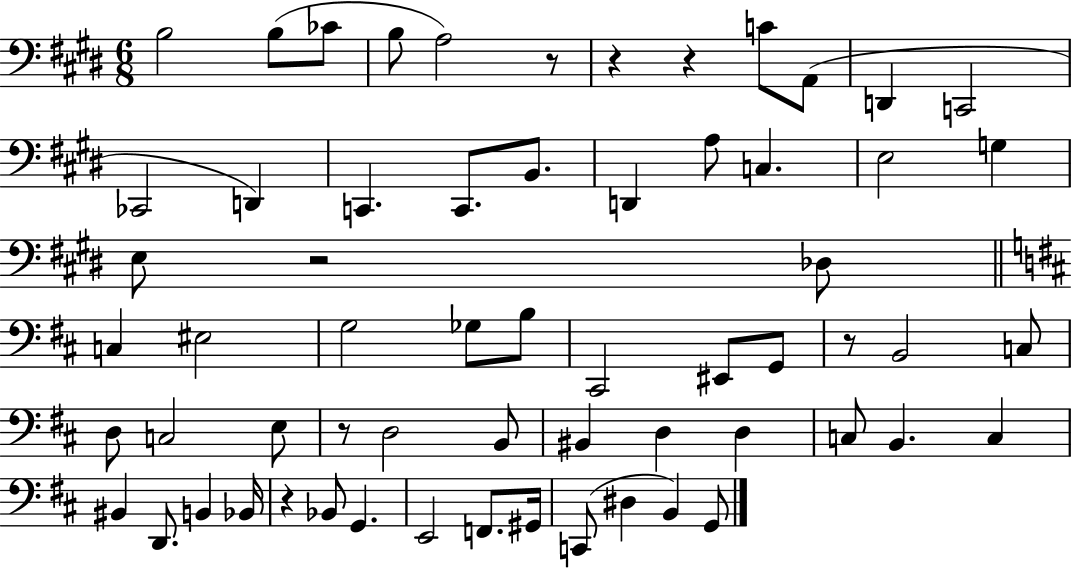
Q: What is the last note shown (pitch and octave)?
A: G2